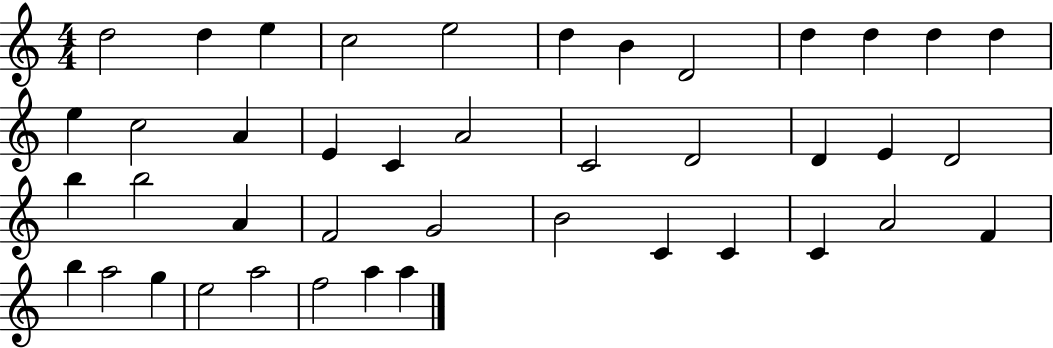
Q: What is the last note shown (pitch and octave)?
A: A5